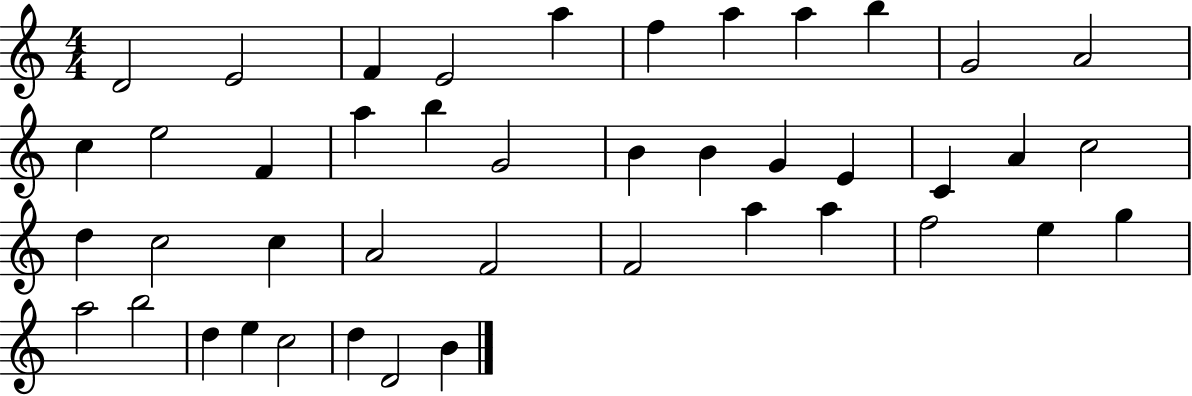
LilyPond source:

{
  \clef treble
  \numericTimeSignature
  \time 4/4
  \key c \major
  d'2 e'2 | f'4 e'2 a''4 | f''4 a''4 a''4 b''4 | g'2 a'2 | \break c''4 e''2 f'4 | a''4 b''4 g'2 | b'4 b'4 g'4 e'4 | c'4 a'4 c''2 | \break d''4 c''2 c''4 | a'2 f'2 | f'2 a''4 a''4 | f''2 e''4 g''4 | \break a''2 b''2 | d''4 e''4 c''2 | d''4 d'2 b'4 | \bar "|."
}